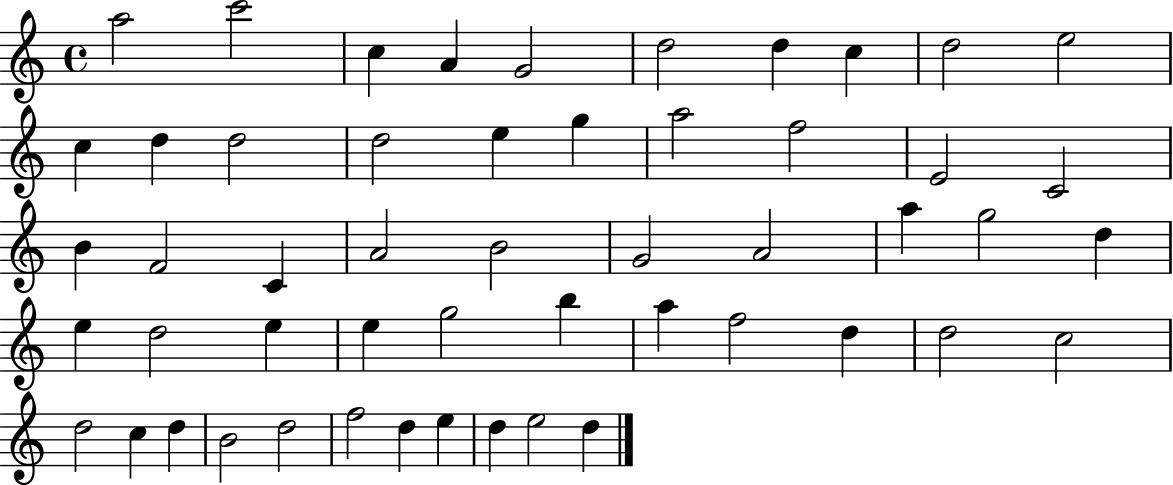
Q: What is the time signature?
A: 4/4